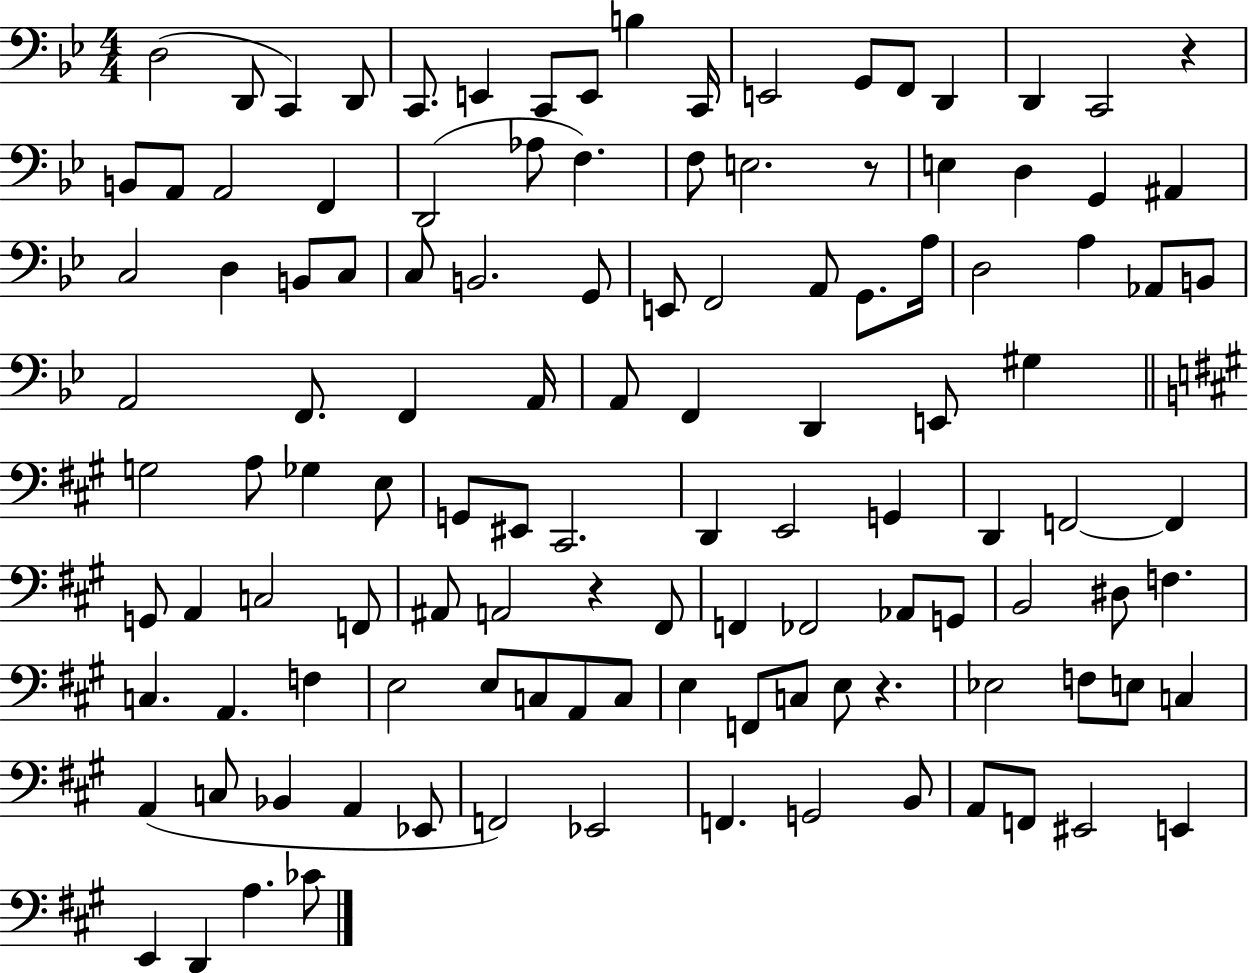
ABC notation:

X:1
T:
M:4/4
L:1/8
K:Bb clef=bass
(D,4 D,, C,,2) D,, | C,,3/2 =E,,2 C,, =E,, =B,2 C,,/2 | =E,,4 G,, F,, D,,2 | D,,2 C,,4 z2 |
=B,, A,, A,,4 F,,2 | (D,,4 _A, F,3) | F, =E,6 z | =E,2 D,2 G,,2 ^A,,2 |
C,4 D,2 =B,, C, | C, =B,,6 G,, | =E,, F,,4 A,, G,,3/2 A,/2 | D,4 A,2 _A,, =B,, |
A,,4 F,,3/2 F,,2 A,,/2 | A,, F,,2 D,,2 =E,, ^G,2 ||
K:A clef=bass
=G,4 A, _G,2 E, | =G,, ^E,, C,,6 | D,,2 E,,4 =G,,2 | D,,2 =F,,4- =F,,2 |
=G,, A,,2 =C,4 =F,, | ^A,, =A,,4 z2 F,, | =F,,2 _F,,4 _A,, =G,, | B,,4 ^D, =F,3 |
=C,3 A,,3 =F,2 | E,4 E, =C, A,, =C, | E,2 =F,, =C, E, z3 | _E,4 =F, =E, =C,2 |
(A,,2 =C, _B,,2 A,,2 _E,, | =F,,4) _E,,4 | =F,,3 =G,,4 B,, | A,, =F,, ^E,,4 =E,,2 |
E,,2 D,,2 A,3 _C |]